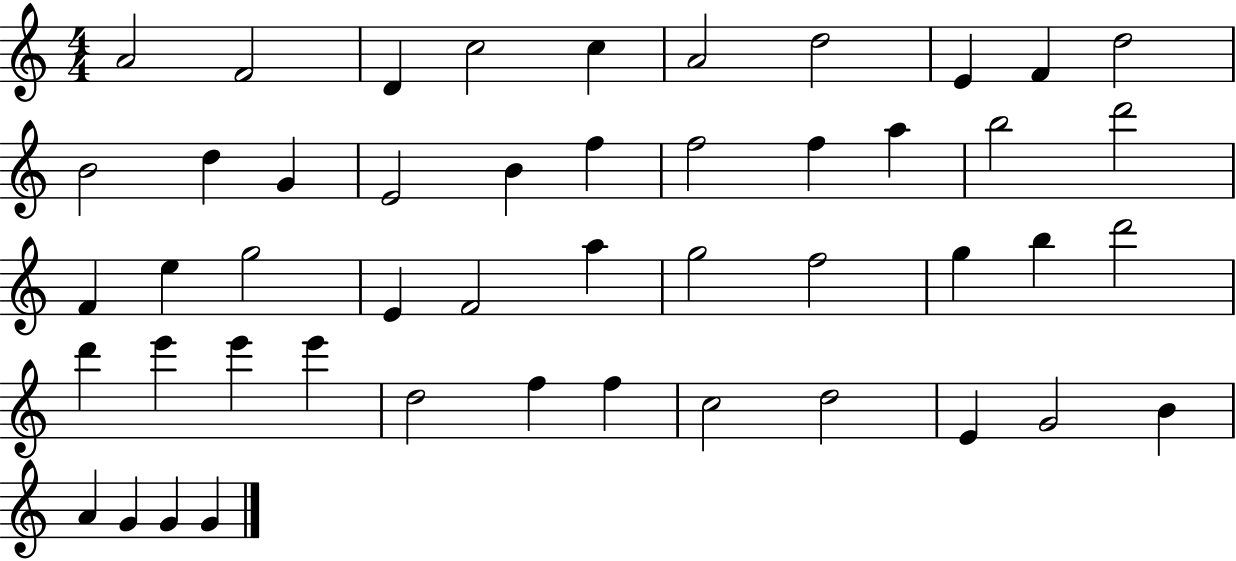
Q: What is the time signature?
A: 4/4